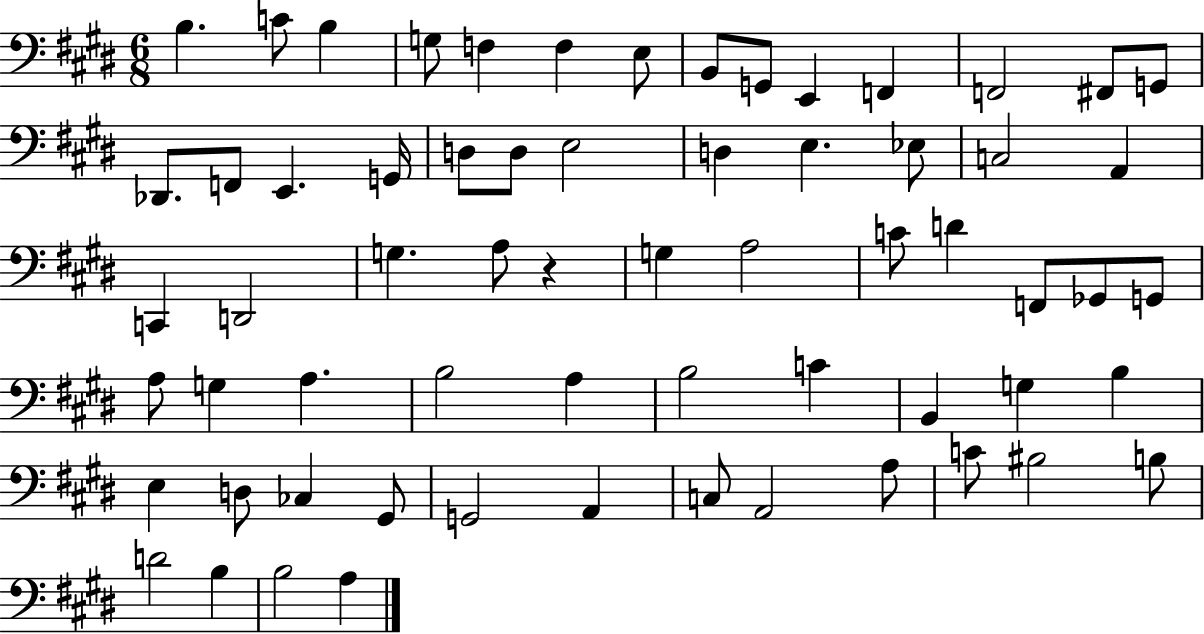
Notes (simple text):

B3/q. C4/e B3/q G3/e F3/q F3/q E3/e B2/e G2/e E2/q F2/q F2/h F#2/e G2/e Db2/e. F2/e E2/q. G2/s D3/e D3/e E3/h D3/q E3/q. Eb3/e C3/h A2/q C2/q D2/h G3/q. A3/e R/q G3/q A3/h C4/e D4/q F2/e Gb2/e G2/e A3/e G3/q A3/q. B3/h A3/q B3/h C4/q B2/q G3/q B3/q E3/q D3/e Cb3/q G#2/e G2/h A2/q C3/e A2/h A3/e C4/e B#3/h B3/e D4/h B3/q B3/h A3/q